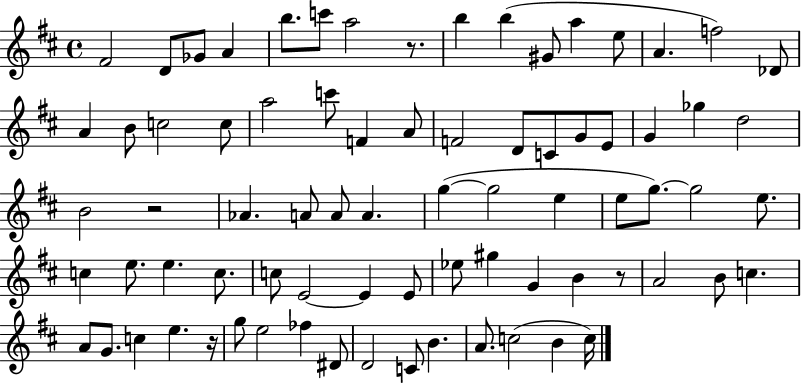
F#4/h D4/e Gb4/e A4/q B5/e. C6/e A5/h R/e. B5/q B5/q G#4/e A5/q E5/e A4/q. F5/h Db4/e A4/q B4/e C5/h C5/e A5/h C6/e F4/q A4/e F4/h D4/e C4/e G4/e E4/e G4/q Gb5/q D5/h B4/h R/h Ab4/q. A4/e A4/e A4/q. G5/q G5/h E5/q E5/e G5/e. G5/h E5/e. C5/q E5/e. E5/q. C5/e. C5/e E4/h E4/q E4/e Eb5/e G#5/q G4/q B4/q R/e A4/h B4/e C5/q. A4/e G4/e. C5/q E5/q. R/s G5/e E5/h Fb5/q D#4/e D4/h C4/e B4/q. A4/e. C5/h B4/q C5/s